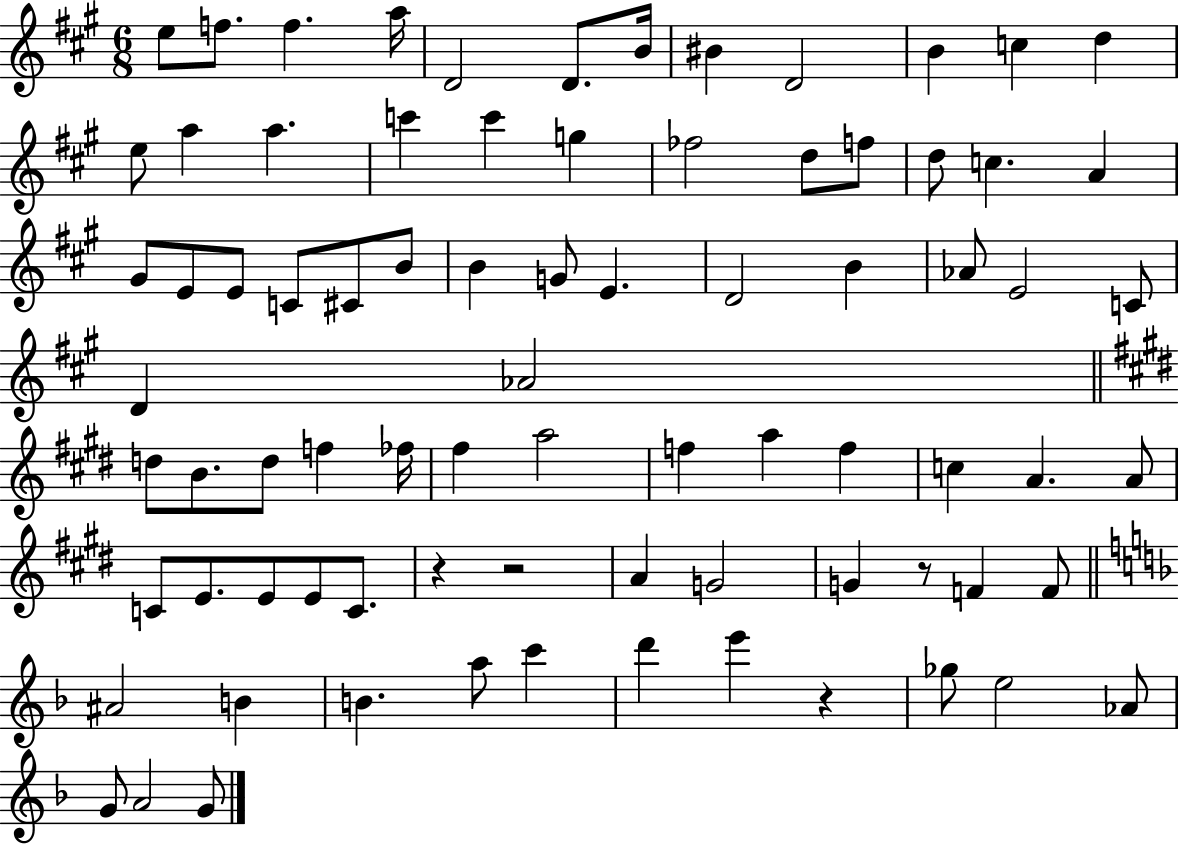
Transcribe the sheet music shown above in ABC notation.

X:1
T:
M:6/8
L:1/8
K:A
e =f3/2 =f3 a/2 | D4 D3/2 B/2 | ^B2 D4 | B2 =c2 d2 |
e a2 a3 | =c'2 =c'2 =g2 | _f4 d =f | d =c3 A2 |
G E E =C ^C B | B2 =G E3 | D4 B2 | _A E4 =C |
D2 _A4 ||
K:E
=d B3/2 =d =f2 _f/2 | f2 a4 | =f2 a2 =f2 | =c2 A3 A |
=C E3/2 E E =C3/2 | z2 z4 | A2 =G4 | =G2 z =F2 =F ||
K:F
^A4 =B2 | =B3 a c'2 | d'2 e'2 z2 | _g e4 _A |
G A4 G |]